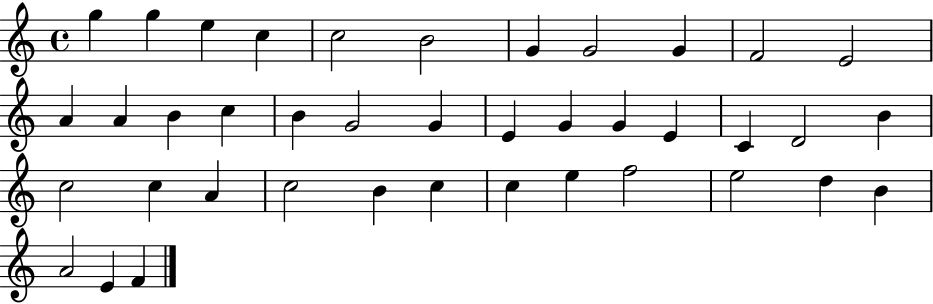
G5/q G5/q E5/q C5/q C5/h B4/h G4/q G4/h G4/q F4/h E4/h A4/q A4/q B4/q C5/q B4/q G4/h G4/q E4/q G4/q G4/q E4/q C4/q D4/h B4/q C5/h C5/q A4/q C5/h B4/q C5/q C5/q E5/q F5/h E5/h D5/q B4/q A4/h E4/q F4/q